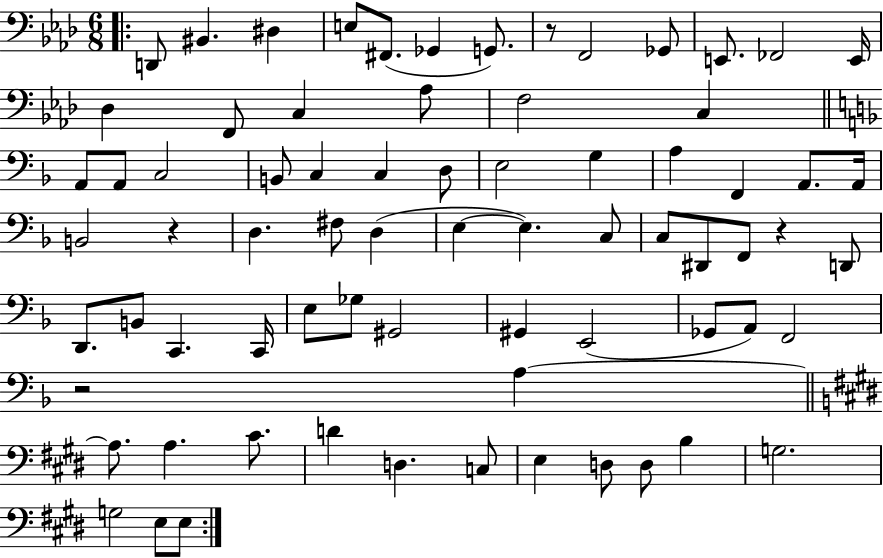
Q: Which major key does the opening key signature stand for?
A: Ab major